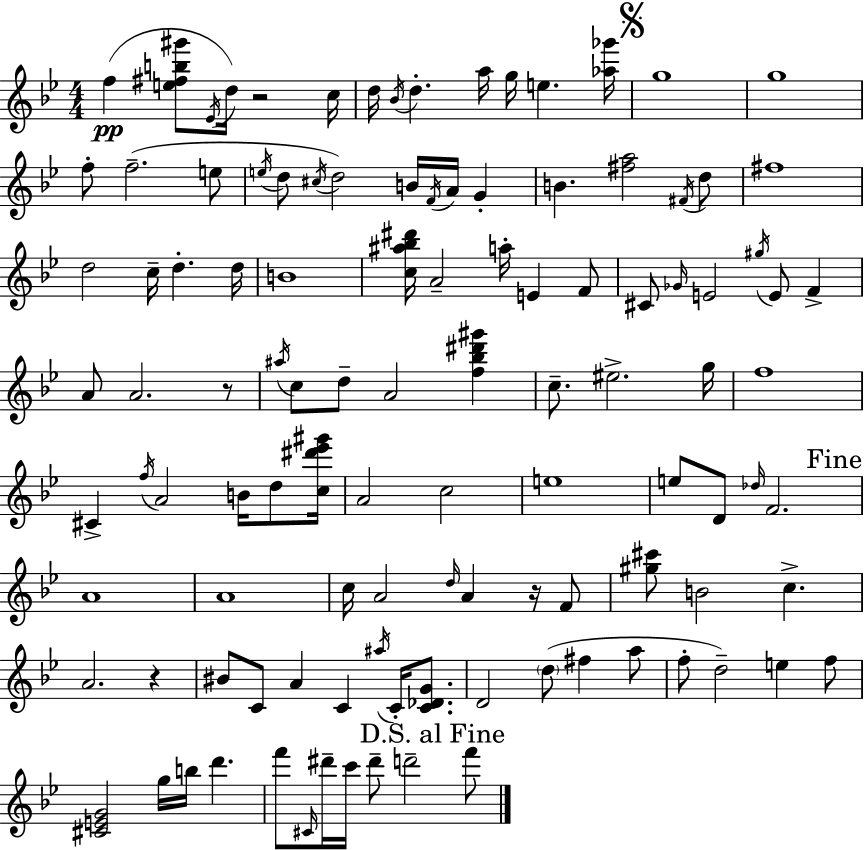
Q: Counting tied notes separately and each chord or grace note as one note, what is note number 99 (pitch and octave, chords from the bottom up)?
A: B5